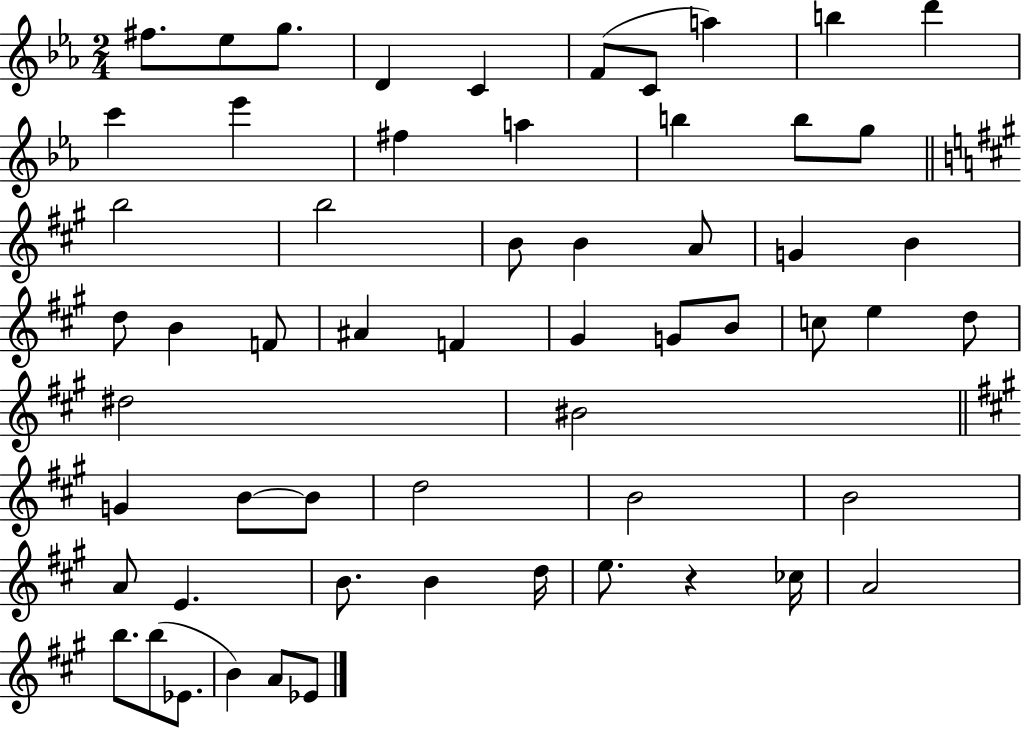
X:1
T:
M:2/4
L:1/8
K:Eb
^f3/2 e g3/2 | D2 C2 | (F C =a2) | =b2 d'2 |
c'2 e'2 | ^f2 =a2 | =b2 =b g ||
K:A
b4 | b4 | B B2 A | =G2 B2 |
d B2 =F | ^A2 =F2 | G2 =G B | =c e2 d |
^d4 | ^B4 ||
K:A
=G2 B- B | d4 | B4 | B4 |
A E3 | B3/2 B2 d/2 | e3/2 z2 _c/2 | A4 |
b3/2 (b _E3/2 | B2) A _E |]